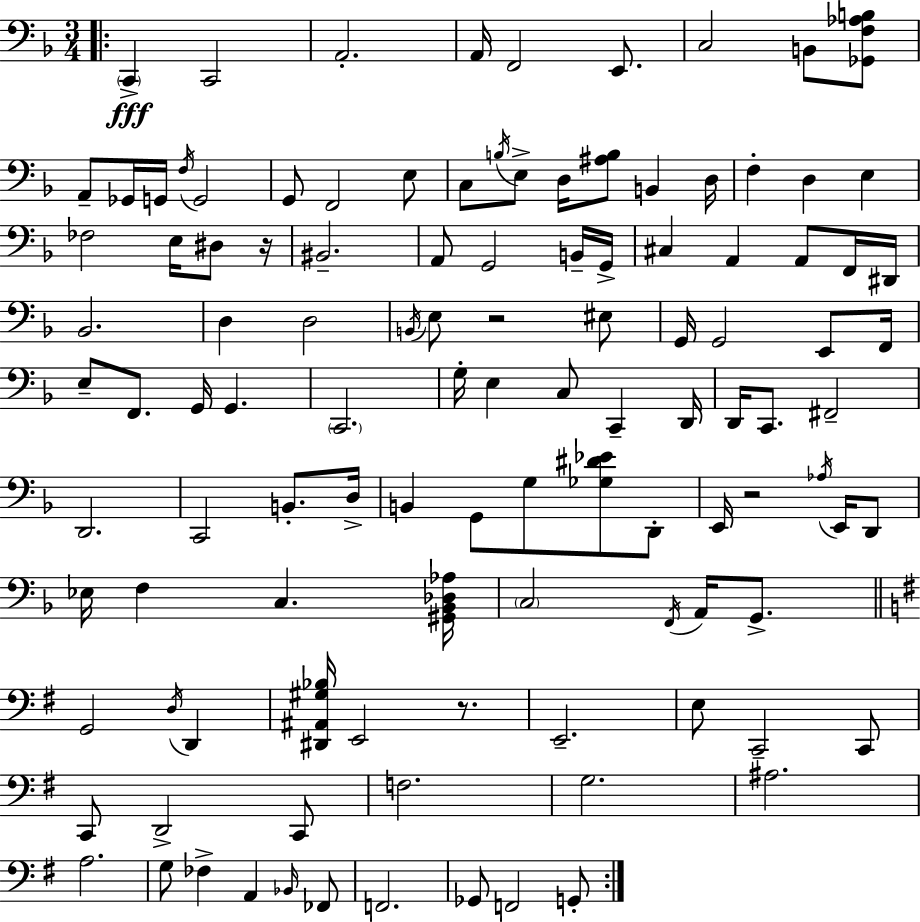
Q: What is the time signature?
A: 3/4